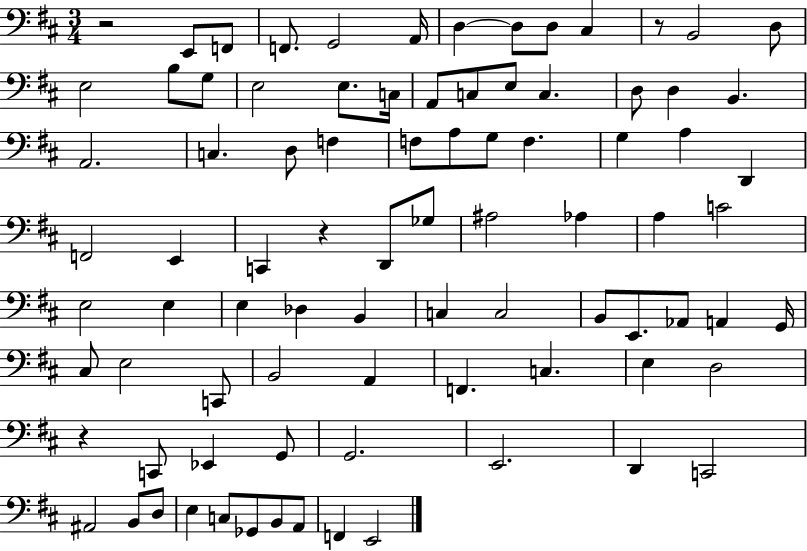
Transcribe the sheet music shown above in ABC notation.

X:1
T:
M:3/4
L:1/8
K:D clef=bass
z4 E,, =F,, | =F,,3/2 G,,4 A,,/2 | D,2- D, D, C,2 | z B,,4 D, |
E,4 B, G, | E,4 E,3/2 =C,/2 | A,, =C, E, =C,3 | D, D,2 B,,3 |
A,,6 | =C,3 D, =F,2 | =F, A, G, =F,3 | G,2 A,2 D,,2 |
=F,,4 E,,2 | =C,,2 z2 D,, _G, | ^A,4 _A,2 | A,2 =C4 |
E,4 E,2 | E,2 _D,2 B,,2 | =C,2 =C,4 | B,, E,,3/2 _A,, =A,,2 G,,/2 |
C, E,4 =C,, | B,,4 A,,2 | =F,,3 =C,3 | E,2 D,4 |
z2 =C,, _E,,2 G,, | G,,6 | E,,6 | D,,2 =C,,4 |
^A,,4 B,, D, | E,2 =C, _G,, B,, A,, | =F,,2 E,,4 |]